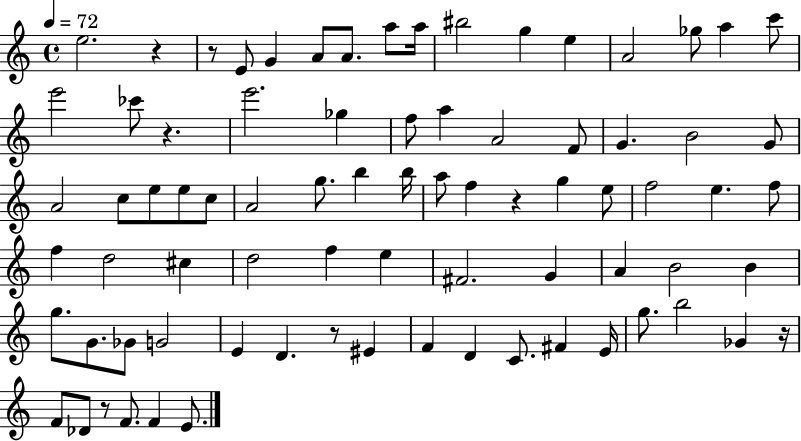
{
  \clef treble
  \time 4/4
  \defaultTimeSignature
  \key c \major
  \tempo 4 = 72
  e''2. r4 | r8 e'8 g'4 a'8 a'8. a''8 a''16 | bis''2 g''4 e''4 | a'2 ges''8 a''4 c'''8 | \break e'''2 ces'''8 r4. | e'''2. ges''4 | f''8 a''4 a'2 f'8 | g'4. b'2 g'8 | \break a'2 c''8 e''8 e''8 c''8 | a'2 g''8. b''4 b''16 | a''8 f''4 r4 g''4 e''8 | f''2 e''4. f''8 | \break f''4 d''2 cis''4 | d''2 f''4 e''4 | fis'2. g'4 | a'4 b'2 b'4 | \break g''8. g'8. ges'8 g'2 | e'4 d'4. r8 eis'4 | f'4 d'4 c'8. fis'4 e'16 | g''8. b''2 ges'4 r16 | \break f'8 des'8 r8 f'8. f'4 e'8. | \bar "|."
}